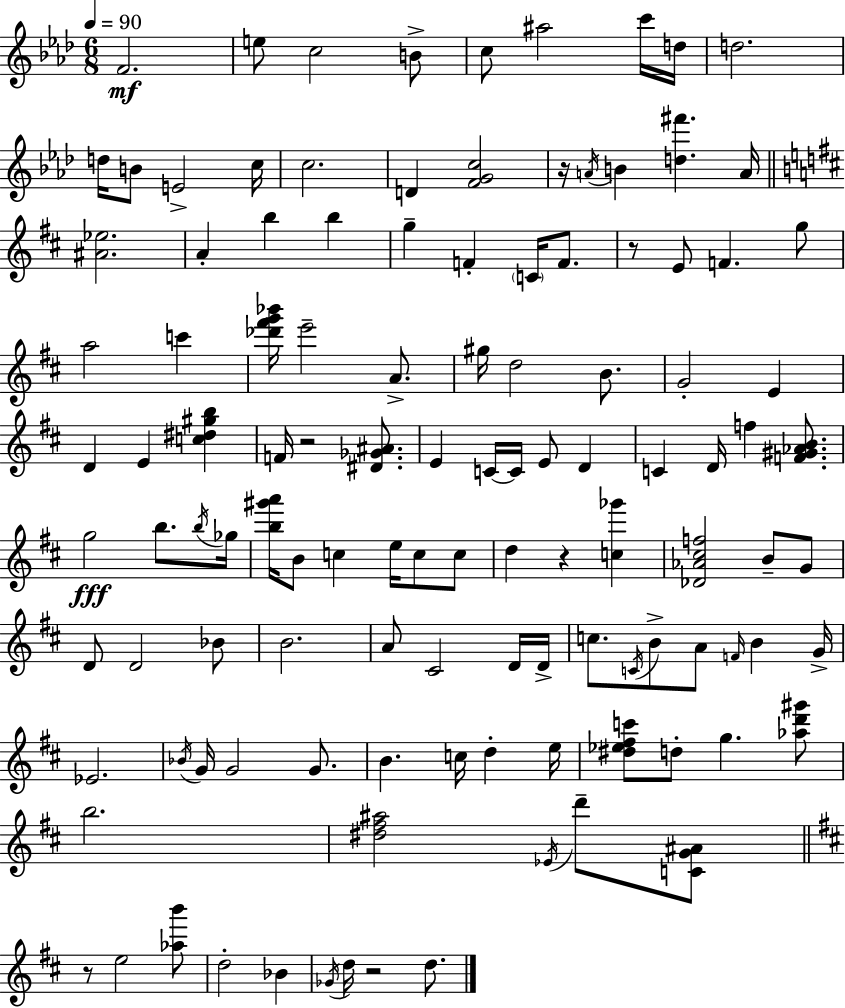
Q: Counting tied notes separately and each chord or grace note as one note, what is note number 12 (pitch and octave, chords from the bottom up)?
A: E4